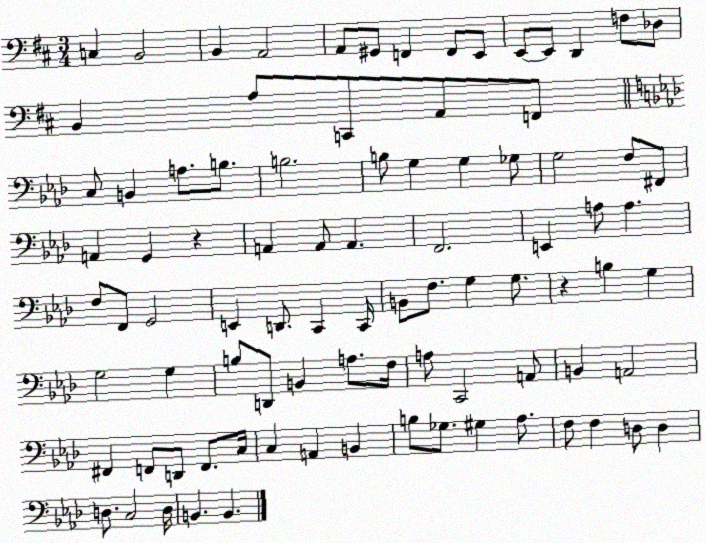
X:1
T:
M:3/4
L:1/8
K:D clef=bass
=C,2 B,,4 | B,,2 A,,4 | A,, ^G,, =F,,2 =F,, E,, | E,,- E,, D,,2 =F, _D, |
B,,2 A, =C,, A,, =F,, ||
K:Ab clef=bass
C, =B,,2 =A,3/2 =B,3/2 | =B,6 | =B, G,2 G,2 _G, | G,4 F, ^F,, |
=A,,2 G,,2 z2 | =A,,2 =A,, =A,,3 | F,,6 | =E,,2 =A, =A,3 |
F, F,, G,,4 | =E,,2 =D,,3/2 C,,2 C,,/2 | =B,, F,3/2 G,2 G,3/2 | z2 =B,2 G,2 |
G,4 G,2 | =B, =D,, =B,,2 =A,3/2 F,/2 | =A, C,,4 =A,, | =B,,2 =A,,4 |
^F,,2 =F,, =D,, =F,,3/2 C,/2 | C,2 =A,,2 =B,,2 | =B, _G,3/2 ^G,2 A,3/2 | F, F,2 =D, =D,2 |
=D,3/2 C,4 =D,/2 | =B,,3 =B,,3 |]